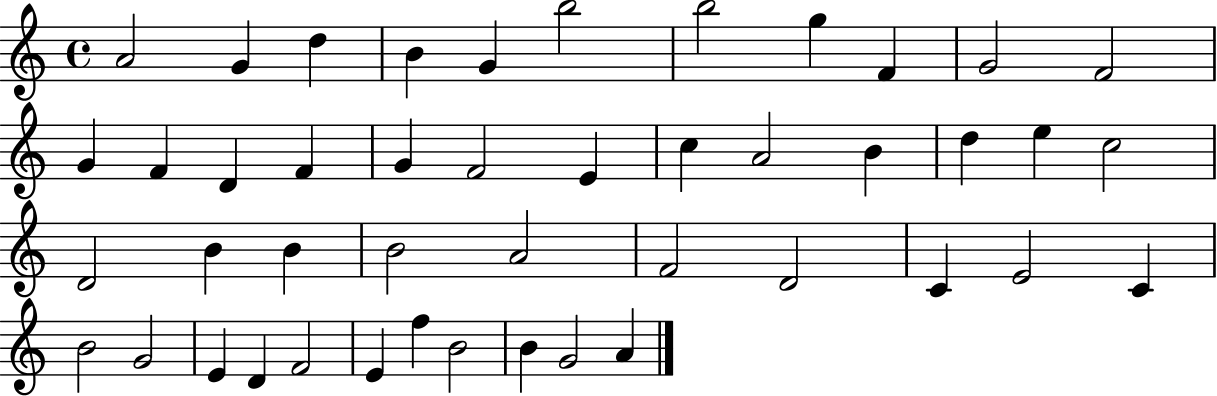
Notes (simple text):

A4/h G4/q D5/q B4/q G4/q B5/h B5/h G5/q F4/q G4/h F4/h G4/q F4/q D4/q F4/q G4/q F4/h E4/q C5/q A4/h B4/q D5/q E5/q C5/h D4/h B4/q B4/q B4/h A4/h F4/h D4/h C4/q E4/h C4/q B4/h G4/h E4/q D4/q F4/h E4/q F5/q B4/h B4/q G4/h A4/q